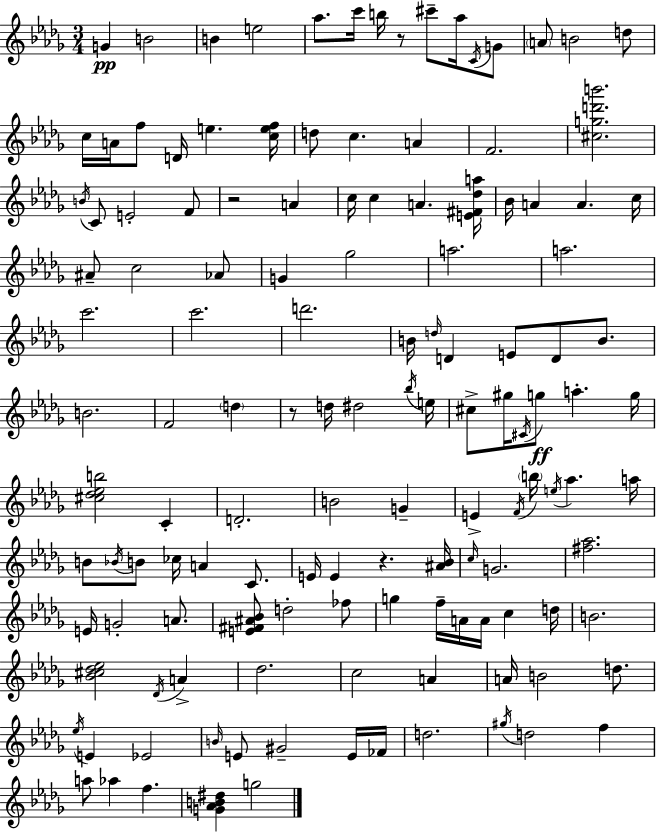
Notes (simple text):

G4/q B4/h B4/q E5/h Ab5/e. C6/s B5/s R/e C#6/e Ab5/s {C4/s} G4/e A4/e B4/h D5/e C5/s A4/s F5/e D4/s E5/q. [C5,E5,F5]/s D5/e C5/q. A4/q F4/h. [C#5,G5,D6,B6]/h. {B4/s} C4/e E4/h F4/e R/h A4/q C5/s C5/q A4/q. [E4,F#4,Db5,A5]/s Bb4/s A4/q A4/q. C5/s A#4/e C5/h Ab4/e G4/q Gb5/h A5/h. A5/h. C6/h. C6/h. D6/h. B4/s {D5/s} D4/q E4/e D4/e B4/e. B4/h. F4/h D5/q R/e D5/s D#5/h {Bb5/s} E5/s C#5/e G#5/s {C#4/s} G5/e A5/q. G5/s [C#5,Db5,Eb5,B5]/h C4/q D4/h. B4/h G4/q E4/q {F4/s} B5/s {E5/s} Ab5/q. A5/s B4/e {Bb4/s} B4/e Cb5/s A4/q C4/e. E4/s E4/q R/q. [A#4,Bb4]/s {C5/s} G4/h. [F#5,Ab5]/h. E4/s G4/h A4/e. [E4,F#4,A#4,Bb4]/e D5/h Fb5/e G5/q F5/s A4/s A4/s C5/q D5/s B4/h. [Bb4,C#5,Db5,Eb5]/h {Db4/s} A4/q Db5/h. C5/h A4/q A4/s B4/h D5/e. {Eb5/s} E4/q Eb4/h {B4/s} E4/e G#4/h E4/s Fb4/s D5/h. {G#5/s} D5/h F5/q A5/e Ab5/q F5/q. [G4,Ab4,B4,D#5]/q G5/h